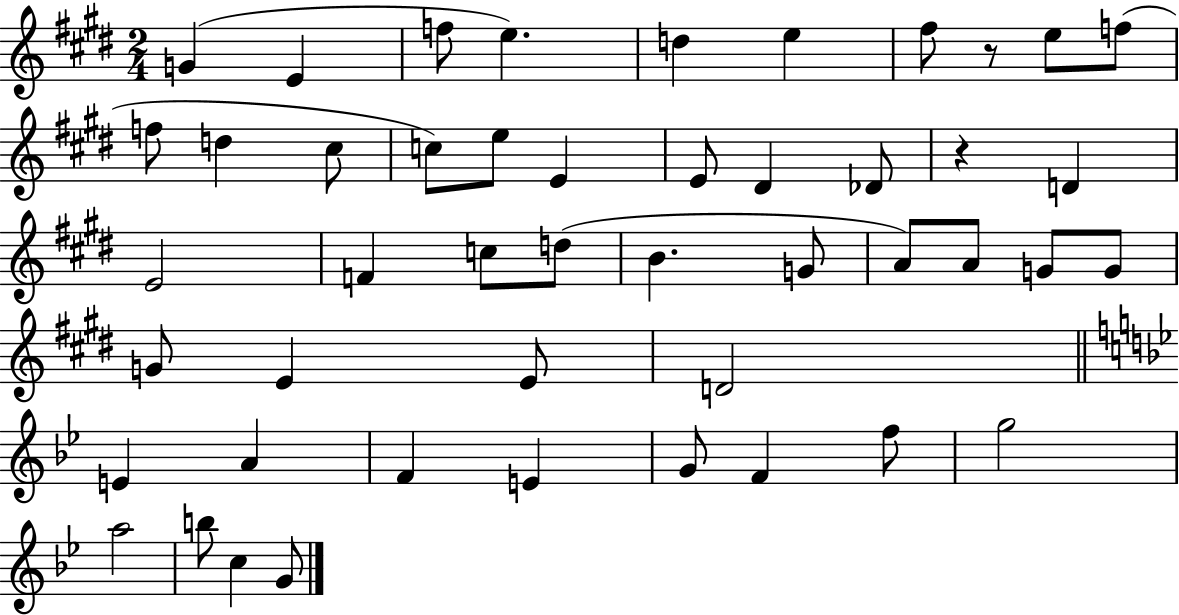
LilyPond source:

{
  \clef treble
  \numericTimeSignature
  \time 2/4
  \key e \major
  g'4( e'4 | f''8 e''4.) | d''4 e''4 | fis''8 r8 e''8 f''8( | \break f''8 d''4 cis''8 | c''8) e''8 e'4 | e'8 dis'4 des'8 | r4 d'4 | \break e'2 | f'4 c''8 d''8( | b'4. g'8 | a'8) a'8 g'8 g'8 | \break g'8 e'4 e'8 | d'2 | \bar "||" \break \key bes \major e'4 a'4 | f'4 e'4 | g'8 f'4 f''8 | g''2 | \break a''2 | b''8 c''4 g'8 | \bar "|."
}